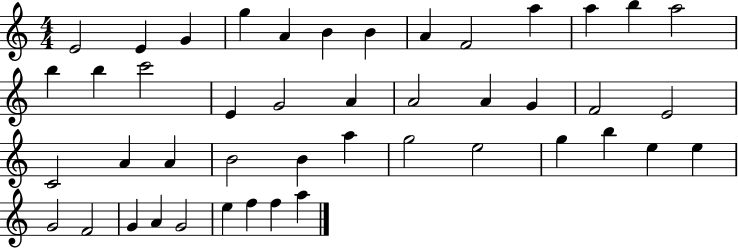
E4/h E4/q G4/q G5/q A4/q B4/q B4/q A4/q F4/h A5/q A5/q B5/q A5/h B5/q B5/q C6/h E4/q G4/h A4/q A4/h A4/q G4/q F4/h E4/h C4/h A4/q A4/q B4/h B4/q A5/q G5/h E5/h G5/q B5/q E5/q E5/q G4/h F4/h G4/q A4/q G4/h E5/q F5/q F5/q A5/q